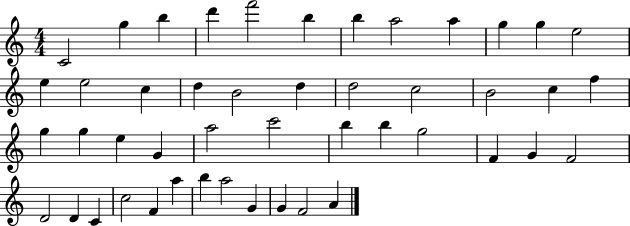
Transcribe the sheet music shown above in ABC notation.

X:1
T:
M:4/4
L:1/8
K:C
C4 g2 b2 | d'2 f'4 b2 | b2 a4 a2 | g2 g2 e4 |
e2 e4 c2 | d2 B4 d2 | d4 c4 | B4 c2 f2 |
g2 g2 e2 G2 | a4 c'4 | b2 b2 g4 | F2 G2 F4 |
D4 D2 C2 | c4 F2 a2 | b2 a4 G2 | G2 F4 A2 |]